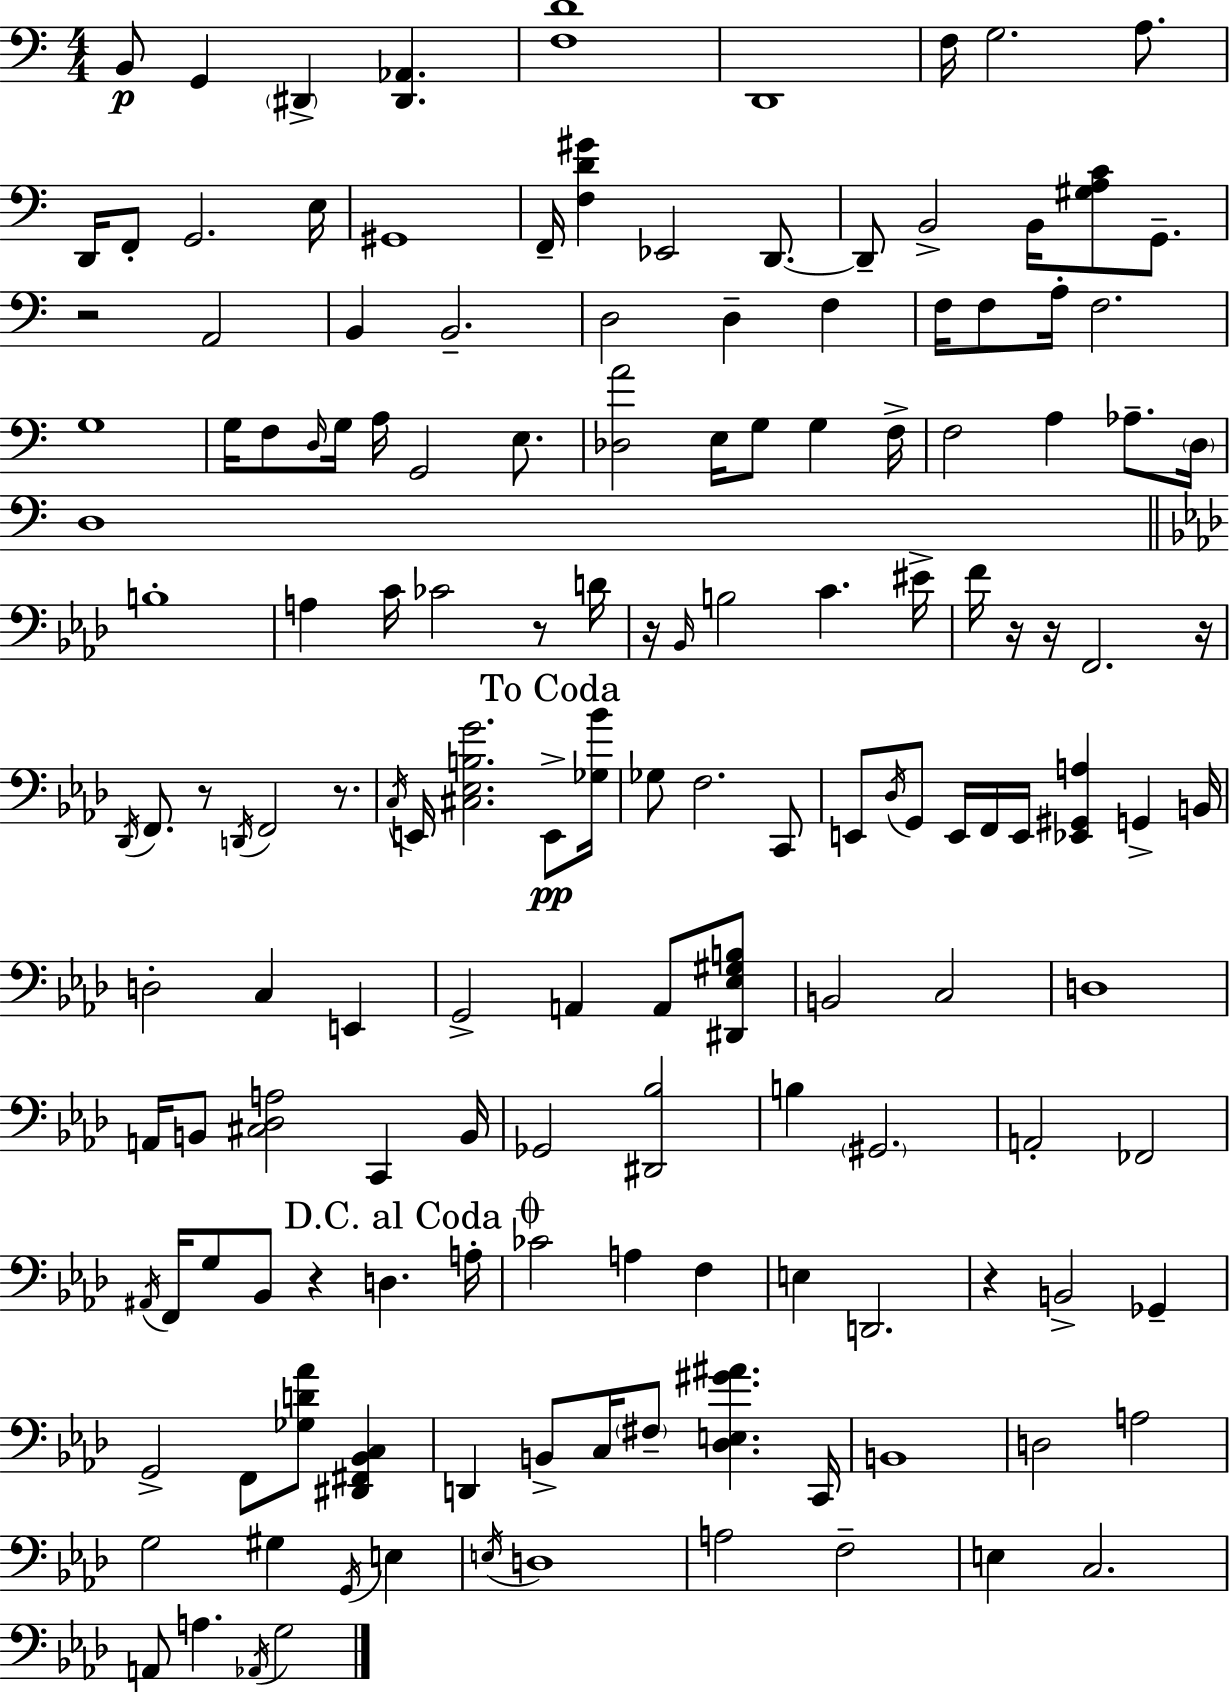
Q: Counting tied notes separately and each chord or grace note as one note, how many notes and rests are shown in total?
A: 154